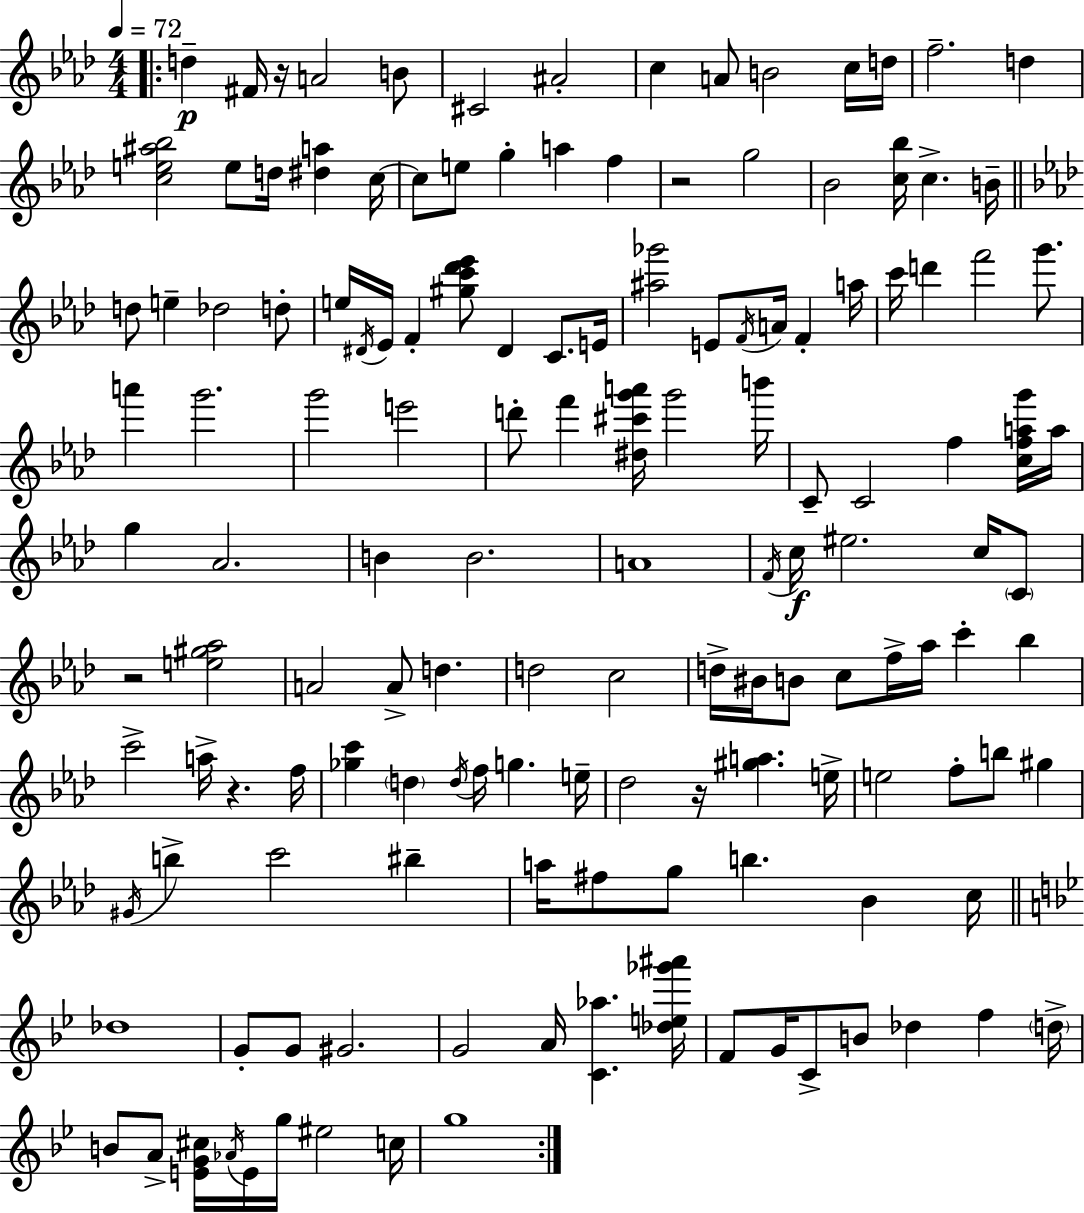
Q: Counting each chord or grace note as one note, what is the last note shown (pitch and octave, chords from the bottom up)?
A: G5